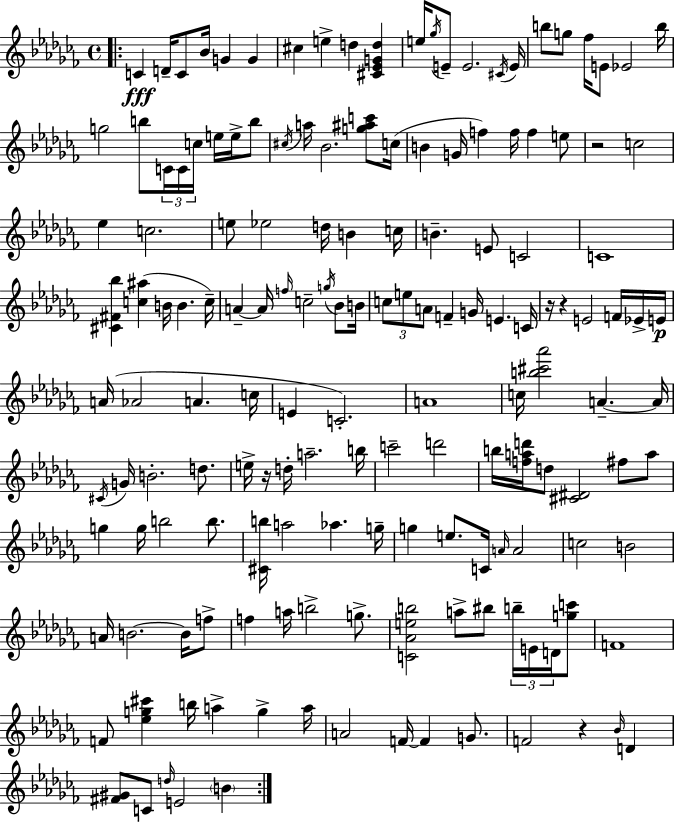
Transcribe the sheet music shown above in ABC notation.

X:1
T:
M:C
L:1/8
K:Abm
|: !fff!=C2 !tenuto!=D/2 =C B/2 =G2 =G2 | ^c2 !accent!=e2 =d2 [^C_E=G=d]2 | =e/2 {/g/2} !tenuto!=E =E6 {/^C/2} =E/2 | =b =g f/2 =E _E4 =b/2 |
=g4 =b (3=C/2 =C/2 =c/2 =e/2 !accent!=e/2 =b | {/^c/2} =a/2 B6 [=g^a=c'] (=c/2 | =B2 =G/2 =f2) =f/2 =f2 =e | z4 =c4 |
e2 =c6 | =e _e4 =d/2 =B2 =c/2 | !tenuto!=B3 =E =C4 | =C8 |
[^C^Fb]2 ([=c^a]2 =B/2 =B3 !tenuto!=c/2) | !tenuto!=A2- =A/2 {=f/2} !tenuto!=c4 {/=g/2} B =B/2 | (3=c =e =A !tenuto!=F2 =G/2 =E3 =C/2 | z/2 z2 =E4 =F/2 !accent!_E/2 !p!=E/2 |
(=A/2 _A4 =A3 =c/2 | =E2 .=C6) | =A8 | =c/2 [=b^c'a']4 !tenuto!=A3- =A/2 |
{/^C/2} =G/2 .=B6 =d3/2 | !accent!=e/2 z/2 .=d/2 !tenuto!=a6 =b/2 | !tenuto!=c'4 =d'4 | =b/2 [=f=a=d']/2 =d [^C^D]4 ^f =a |
=g2 =g/2 =b4 =b3/2 | [^C=b]/2 =a4 _a3 !tenuto!=g/2 | =g2 =e3/2 =C/2 {=A/2} =A4 | =c4 =B4 |
=A/2 =B6- =B/2 !accent!=f | =f2 =a/2 !accent!=b4 !accent!=g3/2 | [=CA=e=b]4 !accent!=a ^b (3!tenuto!=b/2 =E/2 =D/2 [=g=c'] | =F8 |
=F [e=g^c']2 =b/2 !accent!=a2 !accent!=g2 =a/2 | =A4 =F/2- =F2 =G3/2 | =F4 z2 {B/2} =D2 | [^F^G] =C {=d/2} =E4 =B2 :|